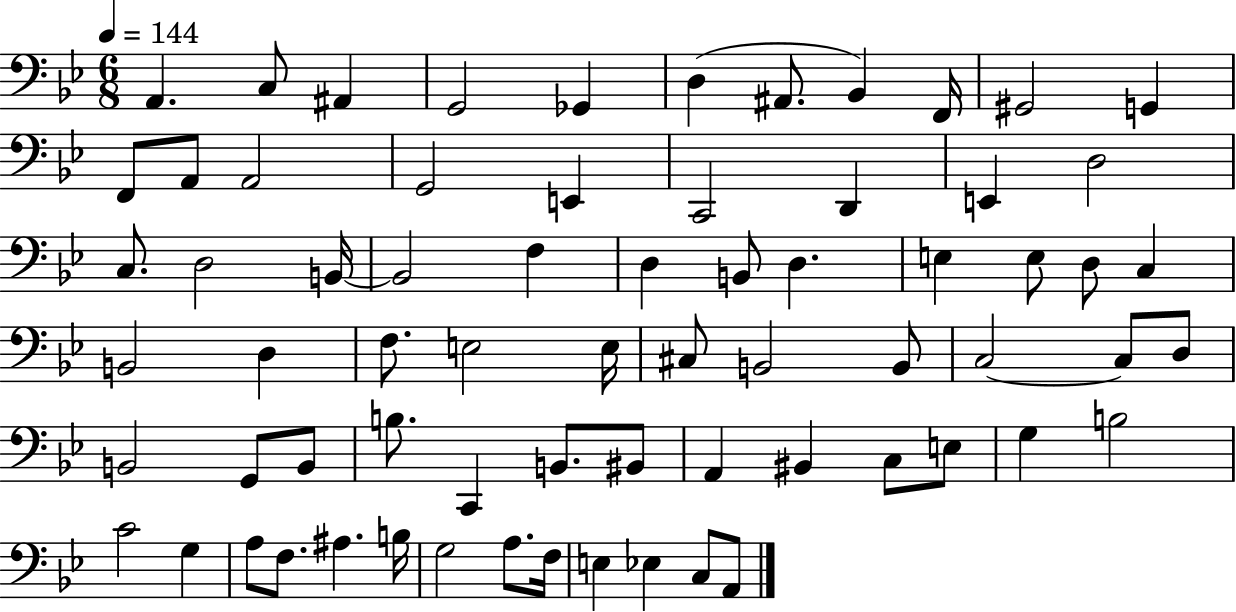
X:1
T:
M:6/8
L:1/8
Q:1/4=144
K:Bb clef=bass
A,,3 C, ^A,,2 | G,,4 _G,,2 | (D,2 ^A,,3/2 B,,2) F,,/2 | ^G,,4 =G,,2 |
F,, A,, A,,4 | G,,4 =E,,2 | C,,4 D,,2 | =E,,2 D,4 |
C,3/2 D,4 =B,,/2- | =B,,4 F,2 | D,2 =B,, D,3 | =E,2 =E, D, C,2 |
=B,,4 D,2 | F,3/2 =E,4 =E,/2 | ^C, =B,,4 =B,, | C,4- C, D, |
=B,,4 G,, =B,, | =B,3/2 C,,2 =B,,3/2 ^B,, | A,,2 ^B,,2 C, =E, | G,2 =B,4 |
C4 G,2 | A, F,3/2 ^A,3 =B,/2 | G,4 A,3/2 F,/2 | =E,2 _E,2 C, A,, |]